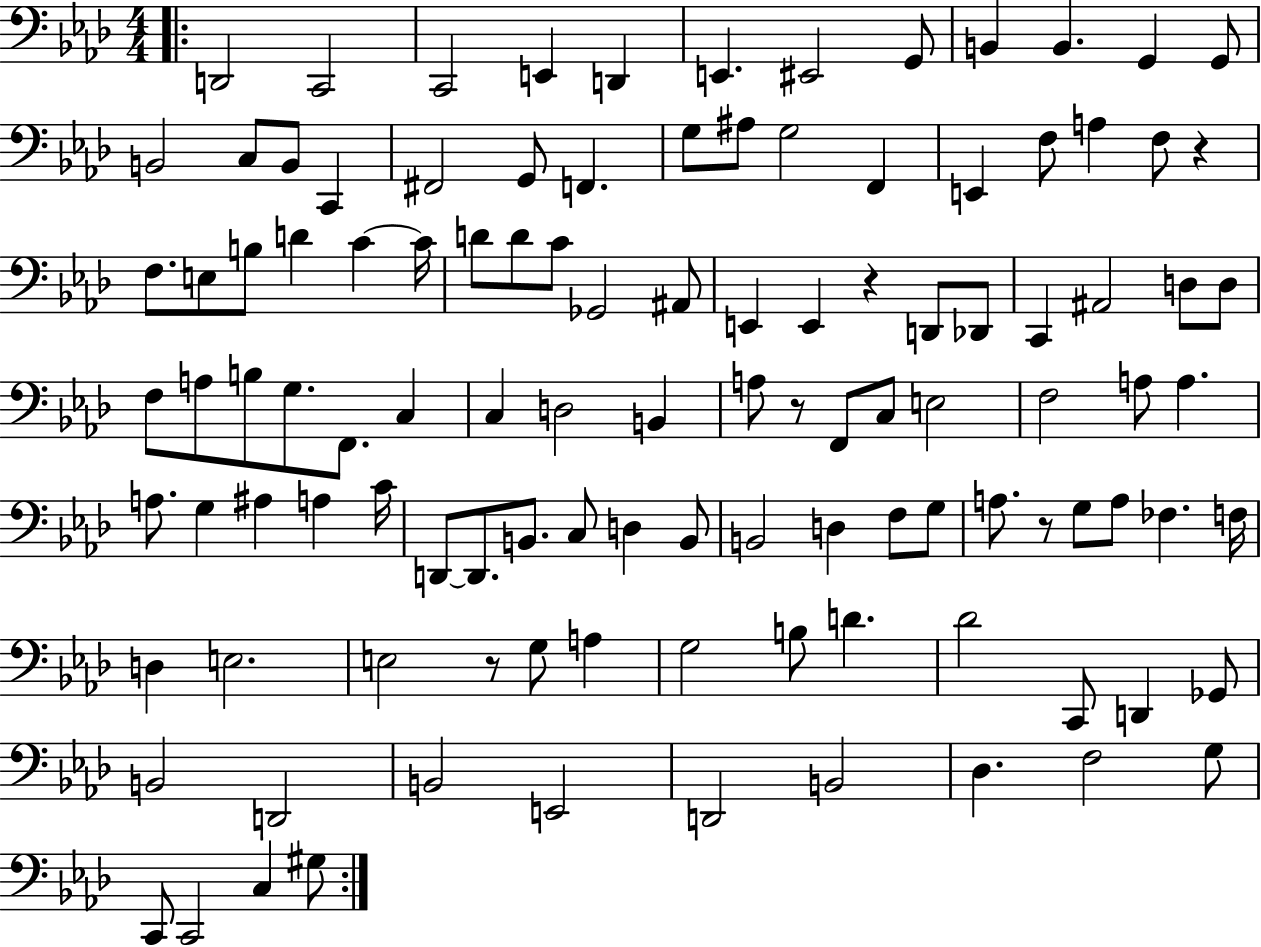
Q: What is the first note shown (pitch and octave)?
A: D2